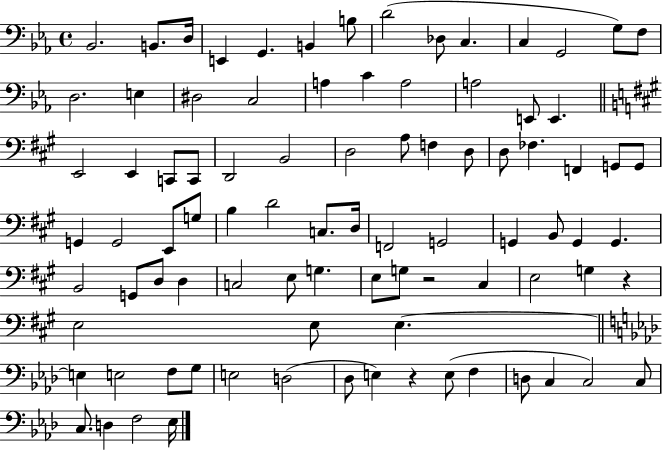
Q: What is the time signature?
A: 4/4